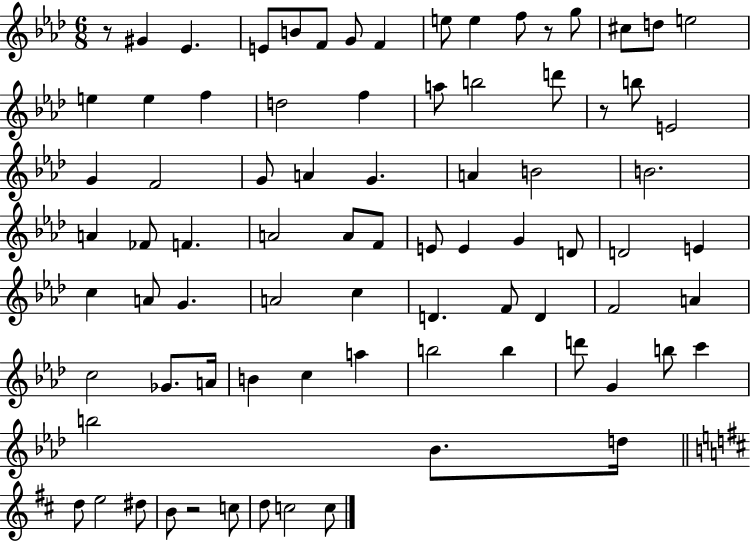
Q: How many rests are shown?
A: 4